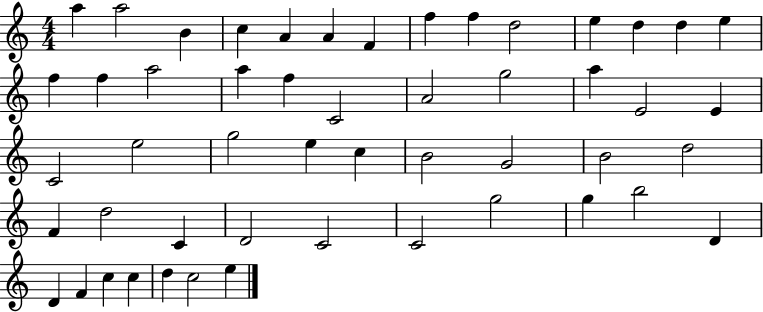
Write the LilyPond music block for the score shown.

{
  \clef treble
  \numericTimeSignature
  \time 4/4
  \key c \major
  a''4 a''2 b'4 | c''4 a'4 a'4 f'4 | f''4 f''4 d''2 | e''4 d''4 d''4 e''4 | \break f''4 f''4 a''2 | a''4 f''4 c'2 | a'2 g''2 | a''4 e'2 e'4 | \break c'2 e''2 | g''2 e''4 c''4 | b'2 g'2 | b'2 d''2 | \break f'4 d''2 c'4 | d'2 c'2 | c'2 g''2 | g''4 b''2 d'4 | \break d'4 f'4 c''4 c''4 | d''4 c''2 e''4 | \bar "|."
}